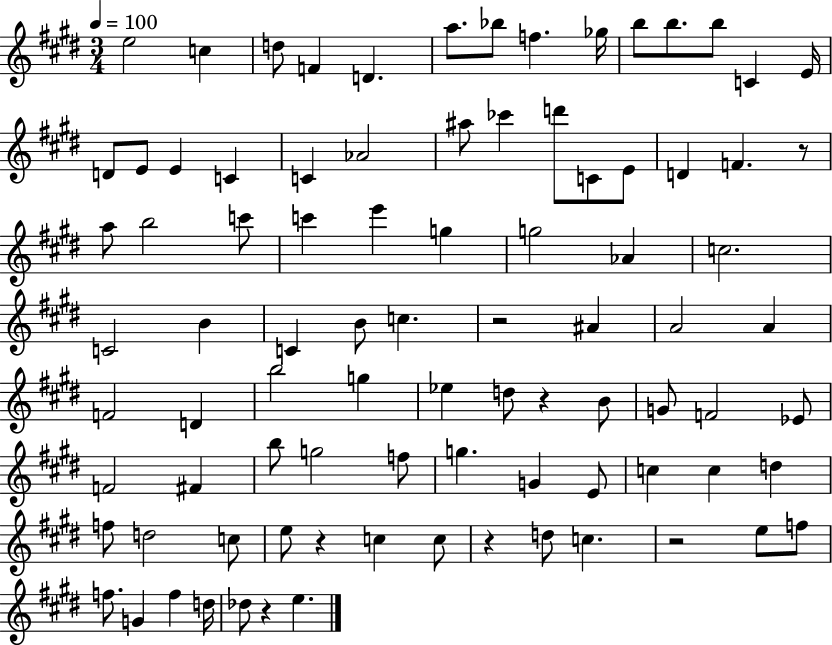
{
  \clef treble
  \numericTimeSignature
  \time 3/4
  \key e \major
  \tempo 4 = 100
  e''2 c''4 | d''8 f'4 d'4. | a''8. bes''8 f''4. ges''16 | b''8 b''8. b''8 c'4 e'16 | \break d'8 e'8 e'4 c'4 | c'4 aes'2 | ais''8 ces'''4 d'''8 c'8 e'8 | d'4 f'4. r8 | \break a''8 b''2 c'''8 | c'''4 e'''4 g''4 | g''2 aes'4 | c''2. | \break c'2 b'4 | c'4 b'8 c''4. | r2 ais'4 | a'2 a'4 | \break f'2 d'4 | b''2 g''4 | ees''4 d''8 r4 b'8 | g'8 f'2 ees'8 | \break f'2 fis'4 | b''8 g''2 f''8 | g''4. g'4 e'8 | c''4 c''4 d''4 | \break f''8 d''2 c''8 | e''8 r4 c''4 c''8 | r4 d''8 c''4. | r2 e''8 f''8 | \break f''8. g'4 f''4 d''16 | des''8 r4 e''4. | \bar "|."
}